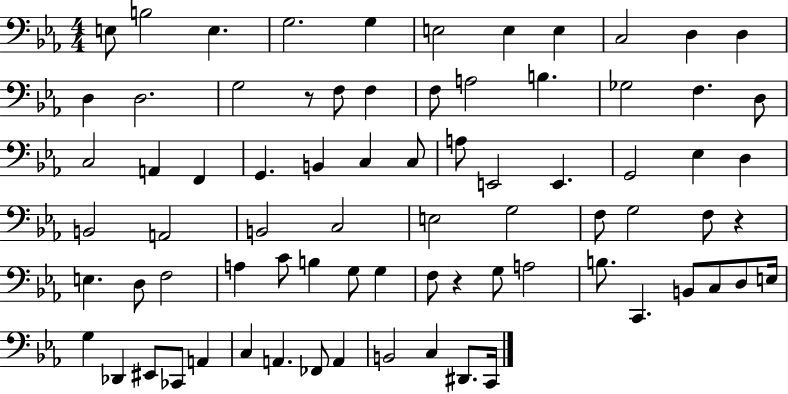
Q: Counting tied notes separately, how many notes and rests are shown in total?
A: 77